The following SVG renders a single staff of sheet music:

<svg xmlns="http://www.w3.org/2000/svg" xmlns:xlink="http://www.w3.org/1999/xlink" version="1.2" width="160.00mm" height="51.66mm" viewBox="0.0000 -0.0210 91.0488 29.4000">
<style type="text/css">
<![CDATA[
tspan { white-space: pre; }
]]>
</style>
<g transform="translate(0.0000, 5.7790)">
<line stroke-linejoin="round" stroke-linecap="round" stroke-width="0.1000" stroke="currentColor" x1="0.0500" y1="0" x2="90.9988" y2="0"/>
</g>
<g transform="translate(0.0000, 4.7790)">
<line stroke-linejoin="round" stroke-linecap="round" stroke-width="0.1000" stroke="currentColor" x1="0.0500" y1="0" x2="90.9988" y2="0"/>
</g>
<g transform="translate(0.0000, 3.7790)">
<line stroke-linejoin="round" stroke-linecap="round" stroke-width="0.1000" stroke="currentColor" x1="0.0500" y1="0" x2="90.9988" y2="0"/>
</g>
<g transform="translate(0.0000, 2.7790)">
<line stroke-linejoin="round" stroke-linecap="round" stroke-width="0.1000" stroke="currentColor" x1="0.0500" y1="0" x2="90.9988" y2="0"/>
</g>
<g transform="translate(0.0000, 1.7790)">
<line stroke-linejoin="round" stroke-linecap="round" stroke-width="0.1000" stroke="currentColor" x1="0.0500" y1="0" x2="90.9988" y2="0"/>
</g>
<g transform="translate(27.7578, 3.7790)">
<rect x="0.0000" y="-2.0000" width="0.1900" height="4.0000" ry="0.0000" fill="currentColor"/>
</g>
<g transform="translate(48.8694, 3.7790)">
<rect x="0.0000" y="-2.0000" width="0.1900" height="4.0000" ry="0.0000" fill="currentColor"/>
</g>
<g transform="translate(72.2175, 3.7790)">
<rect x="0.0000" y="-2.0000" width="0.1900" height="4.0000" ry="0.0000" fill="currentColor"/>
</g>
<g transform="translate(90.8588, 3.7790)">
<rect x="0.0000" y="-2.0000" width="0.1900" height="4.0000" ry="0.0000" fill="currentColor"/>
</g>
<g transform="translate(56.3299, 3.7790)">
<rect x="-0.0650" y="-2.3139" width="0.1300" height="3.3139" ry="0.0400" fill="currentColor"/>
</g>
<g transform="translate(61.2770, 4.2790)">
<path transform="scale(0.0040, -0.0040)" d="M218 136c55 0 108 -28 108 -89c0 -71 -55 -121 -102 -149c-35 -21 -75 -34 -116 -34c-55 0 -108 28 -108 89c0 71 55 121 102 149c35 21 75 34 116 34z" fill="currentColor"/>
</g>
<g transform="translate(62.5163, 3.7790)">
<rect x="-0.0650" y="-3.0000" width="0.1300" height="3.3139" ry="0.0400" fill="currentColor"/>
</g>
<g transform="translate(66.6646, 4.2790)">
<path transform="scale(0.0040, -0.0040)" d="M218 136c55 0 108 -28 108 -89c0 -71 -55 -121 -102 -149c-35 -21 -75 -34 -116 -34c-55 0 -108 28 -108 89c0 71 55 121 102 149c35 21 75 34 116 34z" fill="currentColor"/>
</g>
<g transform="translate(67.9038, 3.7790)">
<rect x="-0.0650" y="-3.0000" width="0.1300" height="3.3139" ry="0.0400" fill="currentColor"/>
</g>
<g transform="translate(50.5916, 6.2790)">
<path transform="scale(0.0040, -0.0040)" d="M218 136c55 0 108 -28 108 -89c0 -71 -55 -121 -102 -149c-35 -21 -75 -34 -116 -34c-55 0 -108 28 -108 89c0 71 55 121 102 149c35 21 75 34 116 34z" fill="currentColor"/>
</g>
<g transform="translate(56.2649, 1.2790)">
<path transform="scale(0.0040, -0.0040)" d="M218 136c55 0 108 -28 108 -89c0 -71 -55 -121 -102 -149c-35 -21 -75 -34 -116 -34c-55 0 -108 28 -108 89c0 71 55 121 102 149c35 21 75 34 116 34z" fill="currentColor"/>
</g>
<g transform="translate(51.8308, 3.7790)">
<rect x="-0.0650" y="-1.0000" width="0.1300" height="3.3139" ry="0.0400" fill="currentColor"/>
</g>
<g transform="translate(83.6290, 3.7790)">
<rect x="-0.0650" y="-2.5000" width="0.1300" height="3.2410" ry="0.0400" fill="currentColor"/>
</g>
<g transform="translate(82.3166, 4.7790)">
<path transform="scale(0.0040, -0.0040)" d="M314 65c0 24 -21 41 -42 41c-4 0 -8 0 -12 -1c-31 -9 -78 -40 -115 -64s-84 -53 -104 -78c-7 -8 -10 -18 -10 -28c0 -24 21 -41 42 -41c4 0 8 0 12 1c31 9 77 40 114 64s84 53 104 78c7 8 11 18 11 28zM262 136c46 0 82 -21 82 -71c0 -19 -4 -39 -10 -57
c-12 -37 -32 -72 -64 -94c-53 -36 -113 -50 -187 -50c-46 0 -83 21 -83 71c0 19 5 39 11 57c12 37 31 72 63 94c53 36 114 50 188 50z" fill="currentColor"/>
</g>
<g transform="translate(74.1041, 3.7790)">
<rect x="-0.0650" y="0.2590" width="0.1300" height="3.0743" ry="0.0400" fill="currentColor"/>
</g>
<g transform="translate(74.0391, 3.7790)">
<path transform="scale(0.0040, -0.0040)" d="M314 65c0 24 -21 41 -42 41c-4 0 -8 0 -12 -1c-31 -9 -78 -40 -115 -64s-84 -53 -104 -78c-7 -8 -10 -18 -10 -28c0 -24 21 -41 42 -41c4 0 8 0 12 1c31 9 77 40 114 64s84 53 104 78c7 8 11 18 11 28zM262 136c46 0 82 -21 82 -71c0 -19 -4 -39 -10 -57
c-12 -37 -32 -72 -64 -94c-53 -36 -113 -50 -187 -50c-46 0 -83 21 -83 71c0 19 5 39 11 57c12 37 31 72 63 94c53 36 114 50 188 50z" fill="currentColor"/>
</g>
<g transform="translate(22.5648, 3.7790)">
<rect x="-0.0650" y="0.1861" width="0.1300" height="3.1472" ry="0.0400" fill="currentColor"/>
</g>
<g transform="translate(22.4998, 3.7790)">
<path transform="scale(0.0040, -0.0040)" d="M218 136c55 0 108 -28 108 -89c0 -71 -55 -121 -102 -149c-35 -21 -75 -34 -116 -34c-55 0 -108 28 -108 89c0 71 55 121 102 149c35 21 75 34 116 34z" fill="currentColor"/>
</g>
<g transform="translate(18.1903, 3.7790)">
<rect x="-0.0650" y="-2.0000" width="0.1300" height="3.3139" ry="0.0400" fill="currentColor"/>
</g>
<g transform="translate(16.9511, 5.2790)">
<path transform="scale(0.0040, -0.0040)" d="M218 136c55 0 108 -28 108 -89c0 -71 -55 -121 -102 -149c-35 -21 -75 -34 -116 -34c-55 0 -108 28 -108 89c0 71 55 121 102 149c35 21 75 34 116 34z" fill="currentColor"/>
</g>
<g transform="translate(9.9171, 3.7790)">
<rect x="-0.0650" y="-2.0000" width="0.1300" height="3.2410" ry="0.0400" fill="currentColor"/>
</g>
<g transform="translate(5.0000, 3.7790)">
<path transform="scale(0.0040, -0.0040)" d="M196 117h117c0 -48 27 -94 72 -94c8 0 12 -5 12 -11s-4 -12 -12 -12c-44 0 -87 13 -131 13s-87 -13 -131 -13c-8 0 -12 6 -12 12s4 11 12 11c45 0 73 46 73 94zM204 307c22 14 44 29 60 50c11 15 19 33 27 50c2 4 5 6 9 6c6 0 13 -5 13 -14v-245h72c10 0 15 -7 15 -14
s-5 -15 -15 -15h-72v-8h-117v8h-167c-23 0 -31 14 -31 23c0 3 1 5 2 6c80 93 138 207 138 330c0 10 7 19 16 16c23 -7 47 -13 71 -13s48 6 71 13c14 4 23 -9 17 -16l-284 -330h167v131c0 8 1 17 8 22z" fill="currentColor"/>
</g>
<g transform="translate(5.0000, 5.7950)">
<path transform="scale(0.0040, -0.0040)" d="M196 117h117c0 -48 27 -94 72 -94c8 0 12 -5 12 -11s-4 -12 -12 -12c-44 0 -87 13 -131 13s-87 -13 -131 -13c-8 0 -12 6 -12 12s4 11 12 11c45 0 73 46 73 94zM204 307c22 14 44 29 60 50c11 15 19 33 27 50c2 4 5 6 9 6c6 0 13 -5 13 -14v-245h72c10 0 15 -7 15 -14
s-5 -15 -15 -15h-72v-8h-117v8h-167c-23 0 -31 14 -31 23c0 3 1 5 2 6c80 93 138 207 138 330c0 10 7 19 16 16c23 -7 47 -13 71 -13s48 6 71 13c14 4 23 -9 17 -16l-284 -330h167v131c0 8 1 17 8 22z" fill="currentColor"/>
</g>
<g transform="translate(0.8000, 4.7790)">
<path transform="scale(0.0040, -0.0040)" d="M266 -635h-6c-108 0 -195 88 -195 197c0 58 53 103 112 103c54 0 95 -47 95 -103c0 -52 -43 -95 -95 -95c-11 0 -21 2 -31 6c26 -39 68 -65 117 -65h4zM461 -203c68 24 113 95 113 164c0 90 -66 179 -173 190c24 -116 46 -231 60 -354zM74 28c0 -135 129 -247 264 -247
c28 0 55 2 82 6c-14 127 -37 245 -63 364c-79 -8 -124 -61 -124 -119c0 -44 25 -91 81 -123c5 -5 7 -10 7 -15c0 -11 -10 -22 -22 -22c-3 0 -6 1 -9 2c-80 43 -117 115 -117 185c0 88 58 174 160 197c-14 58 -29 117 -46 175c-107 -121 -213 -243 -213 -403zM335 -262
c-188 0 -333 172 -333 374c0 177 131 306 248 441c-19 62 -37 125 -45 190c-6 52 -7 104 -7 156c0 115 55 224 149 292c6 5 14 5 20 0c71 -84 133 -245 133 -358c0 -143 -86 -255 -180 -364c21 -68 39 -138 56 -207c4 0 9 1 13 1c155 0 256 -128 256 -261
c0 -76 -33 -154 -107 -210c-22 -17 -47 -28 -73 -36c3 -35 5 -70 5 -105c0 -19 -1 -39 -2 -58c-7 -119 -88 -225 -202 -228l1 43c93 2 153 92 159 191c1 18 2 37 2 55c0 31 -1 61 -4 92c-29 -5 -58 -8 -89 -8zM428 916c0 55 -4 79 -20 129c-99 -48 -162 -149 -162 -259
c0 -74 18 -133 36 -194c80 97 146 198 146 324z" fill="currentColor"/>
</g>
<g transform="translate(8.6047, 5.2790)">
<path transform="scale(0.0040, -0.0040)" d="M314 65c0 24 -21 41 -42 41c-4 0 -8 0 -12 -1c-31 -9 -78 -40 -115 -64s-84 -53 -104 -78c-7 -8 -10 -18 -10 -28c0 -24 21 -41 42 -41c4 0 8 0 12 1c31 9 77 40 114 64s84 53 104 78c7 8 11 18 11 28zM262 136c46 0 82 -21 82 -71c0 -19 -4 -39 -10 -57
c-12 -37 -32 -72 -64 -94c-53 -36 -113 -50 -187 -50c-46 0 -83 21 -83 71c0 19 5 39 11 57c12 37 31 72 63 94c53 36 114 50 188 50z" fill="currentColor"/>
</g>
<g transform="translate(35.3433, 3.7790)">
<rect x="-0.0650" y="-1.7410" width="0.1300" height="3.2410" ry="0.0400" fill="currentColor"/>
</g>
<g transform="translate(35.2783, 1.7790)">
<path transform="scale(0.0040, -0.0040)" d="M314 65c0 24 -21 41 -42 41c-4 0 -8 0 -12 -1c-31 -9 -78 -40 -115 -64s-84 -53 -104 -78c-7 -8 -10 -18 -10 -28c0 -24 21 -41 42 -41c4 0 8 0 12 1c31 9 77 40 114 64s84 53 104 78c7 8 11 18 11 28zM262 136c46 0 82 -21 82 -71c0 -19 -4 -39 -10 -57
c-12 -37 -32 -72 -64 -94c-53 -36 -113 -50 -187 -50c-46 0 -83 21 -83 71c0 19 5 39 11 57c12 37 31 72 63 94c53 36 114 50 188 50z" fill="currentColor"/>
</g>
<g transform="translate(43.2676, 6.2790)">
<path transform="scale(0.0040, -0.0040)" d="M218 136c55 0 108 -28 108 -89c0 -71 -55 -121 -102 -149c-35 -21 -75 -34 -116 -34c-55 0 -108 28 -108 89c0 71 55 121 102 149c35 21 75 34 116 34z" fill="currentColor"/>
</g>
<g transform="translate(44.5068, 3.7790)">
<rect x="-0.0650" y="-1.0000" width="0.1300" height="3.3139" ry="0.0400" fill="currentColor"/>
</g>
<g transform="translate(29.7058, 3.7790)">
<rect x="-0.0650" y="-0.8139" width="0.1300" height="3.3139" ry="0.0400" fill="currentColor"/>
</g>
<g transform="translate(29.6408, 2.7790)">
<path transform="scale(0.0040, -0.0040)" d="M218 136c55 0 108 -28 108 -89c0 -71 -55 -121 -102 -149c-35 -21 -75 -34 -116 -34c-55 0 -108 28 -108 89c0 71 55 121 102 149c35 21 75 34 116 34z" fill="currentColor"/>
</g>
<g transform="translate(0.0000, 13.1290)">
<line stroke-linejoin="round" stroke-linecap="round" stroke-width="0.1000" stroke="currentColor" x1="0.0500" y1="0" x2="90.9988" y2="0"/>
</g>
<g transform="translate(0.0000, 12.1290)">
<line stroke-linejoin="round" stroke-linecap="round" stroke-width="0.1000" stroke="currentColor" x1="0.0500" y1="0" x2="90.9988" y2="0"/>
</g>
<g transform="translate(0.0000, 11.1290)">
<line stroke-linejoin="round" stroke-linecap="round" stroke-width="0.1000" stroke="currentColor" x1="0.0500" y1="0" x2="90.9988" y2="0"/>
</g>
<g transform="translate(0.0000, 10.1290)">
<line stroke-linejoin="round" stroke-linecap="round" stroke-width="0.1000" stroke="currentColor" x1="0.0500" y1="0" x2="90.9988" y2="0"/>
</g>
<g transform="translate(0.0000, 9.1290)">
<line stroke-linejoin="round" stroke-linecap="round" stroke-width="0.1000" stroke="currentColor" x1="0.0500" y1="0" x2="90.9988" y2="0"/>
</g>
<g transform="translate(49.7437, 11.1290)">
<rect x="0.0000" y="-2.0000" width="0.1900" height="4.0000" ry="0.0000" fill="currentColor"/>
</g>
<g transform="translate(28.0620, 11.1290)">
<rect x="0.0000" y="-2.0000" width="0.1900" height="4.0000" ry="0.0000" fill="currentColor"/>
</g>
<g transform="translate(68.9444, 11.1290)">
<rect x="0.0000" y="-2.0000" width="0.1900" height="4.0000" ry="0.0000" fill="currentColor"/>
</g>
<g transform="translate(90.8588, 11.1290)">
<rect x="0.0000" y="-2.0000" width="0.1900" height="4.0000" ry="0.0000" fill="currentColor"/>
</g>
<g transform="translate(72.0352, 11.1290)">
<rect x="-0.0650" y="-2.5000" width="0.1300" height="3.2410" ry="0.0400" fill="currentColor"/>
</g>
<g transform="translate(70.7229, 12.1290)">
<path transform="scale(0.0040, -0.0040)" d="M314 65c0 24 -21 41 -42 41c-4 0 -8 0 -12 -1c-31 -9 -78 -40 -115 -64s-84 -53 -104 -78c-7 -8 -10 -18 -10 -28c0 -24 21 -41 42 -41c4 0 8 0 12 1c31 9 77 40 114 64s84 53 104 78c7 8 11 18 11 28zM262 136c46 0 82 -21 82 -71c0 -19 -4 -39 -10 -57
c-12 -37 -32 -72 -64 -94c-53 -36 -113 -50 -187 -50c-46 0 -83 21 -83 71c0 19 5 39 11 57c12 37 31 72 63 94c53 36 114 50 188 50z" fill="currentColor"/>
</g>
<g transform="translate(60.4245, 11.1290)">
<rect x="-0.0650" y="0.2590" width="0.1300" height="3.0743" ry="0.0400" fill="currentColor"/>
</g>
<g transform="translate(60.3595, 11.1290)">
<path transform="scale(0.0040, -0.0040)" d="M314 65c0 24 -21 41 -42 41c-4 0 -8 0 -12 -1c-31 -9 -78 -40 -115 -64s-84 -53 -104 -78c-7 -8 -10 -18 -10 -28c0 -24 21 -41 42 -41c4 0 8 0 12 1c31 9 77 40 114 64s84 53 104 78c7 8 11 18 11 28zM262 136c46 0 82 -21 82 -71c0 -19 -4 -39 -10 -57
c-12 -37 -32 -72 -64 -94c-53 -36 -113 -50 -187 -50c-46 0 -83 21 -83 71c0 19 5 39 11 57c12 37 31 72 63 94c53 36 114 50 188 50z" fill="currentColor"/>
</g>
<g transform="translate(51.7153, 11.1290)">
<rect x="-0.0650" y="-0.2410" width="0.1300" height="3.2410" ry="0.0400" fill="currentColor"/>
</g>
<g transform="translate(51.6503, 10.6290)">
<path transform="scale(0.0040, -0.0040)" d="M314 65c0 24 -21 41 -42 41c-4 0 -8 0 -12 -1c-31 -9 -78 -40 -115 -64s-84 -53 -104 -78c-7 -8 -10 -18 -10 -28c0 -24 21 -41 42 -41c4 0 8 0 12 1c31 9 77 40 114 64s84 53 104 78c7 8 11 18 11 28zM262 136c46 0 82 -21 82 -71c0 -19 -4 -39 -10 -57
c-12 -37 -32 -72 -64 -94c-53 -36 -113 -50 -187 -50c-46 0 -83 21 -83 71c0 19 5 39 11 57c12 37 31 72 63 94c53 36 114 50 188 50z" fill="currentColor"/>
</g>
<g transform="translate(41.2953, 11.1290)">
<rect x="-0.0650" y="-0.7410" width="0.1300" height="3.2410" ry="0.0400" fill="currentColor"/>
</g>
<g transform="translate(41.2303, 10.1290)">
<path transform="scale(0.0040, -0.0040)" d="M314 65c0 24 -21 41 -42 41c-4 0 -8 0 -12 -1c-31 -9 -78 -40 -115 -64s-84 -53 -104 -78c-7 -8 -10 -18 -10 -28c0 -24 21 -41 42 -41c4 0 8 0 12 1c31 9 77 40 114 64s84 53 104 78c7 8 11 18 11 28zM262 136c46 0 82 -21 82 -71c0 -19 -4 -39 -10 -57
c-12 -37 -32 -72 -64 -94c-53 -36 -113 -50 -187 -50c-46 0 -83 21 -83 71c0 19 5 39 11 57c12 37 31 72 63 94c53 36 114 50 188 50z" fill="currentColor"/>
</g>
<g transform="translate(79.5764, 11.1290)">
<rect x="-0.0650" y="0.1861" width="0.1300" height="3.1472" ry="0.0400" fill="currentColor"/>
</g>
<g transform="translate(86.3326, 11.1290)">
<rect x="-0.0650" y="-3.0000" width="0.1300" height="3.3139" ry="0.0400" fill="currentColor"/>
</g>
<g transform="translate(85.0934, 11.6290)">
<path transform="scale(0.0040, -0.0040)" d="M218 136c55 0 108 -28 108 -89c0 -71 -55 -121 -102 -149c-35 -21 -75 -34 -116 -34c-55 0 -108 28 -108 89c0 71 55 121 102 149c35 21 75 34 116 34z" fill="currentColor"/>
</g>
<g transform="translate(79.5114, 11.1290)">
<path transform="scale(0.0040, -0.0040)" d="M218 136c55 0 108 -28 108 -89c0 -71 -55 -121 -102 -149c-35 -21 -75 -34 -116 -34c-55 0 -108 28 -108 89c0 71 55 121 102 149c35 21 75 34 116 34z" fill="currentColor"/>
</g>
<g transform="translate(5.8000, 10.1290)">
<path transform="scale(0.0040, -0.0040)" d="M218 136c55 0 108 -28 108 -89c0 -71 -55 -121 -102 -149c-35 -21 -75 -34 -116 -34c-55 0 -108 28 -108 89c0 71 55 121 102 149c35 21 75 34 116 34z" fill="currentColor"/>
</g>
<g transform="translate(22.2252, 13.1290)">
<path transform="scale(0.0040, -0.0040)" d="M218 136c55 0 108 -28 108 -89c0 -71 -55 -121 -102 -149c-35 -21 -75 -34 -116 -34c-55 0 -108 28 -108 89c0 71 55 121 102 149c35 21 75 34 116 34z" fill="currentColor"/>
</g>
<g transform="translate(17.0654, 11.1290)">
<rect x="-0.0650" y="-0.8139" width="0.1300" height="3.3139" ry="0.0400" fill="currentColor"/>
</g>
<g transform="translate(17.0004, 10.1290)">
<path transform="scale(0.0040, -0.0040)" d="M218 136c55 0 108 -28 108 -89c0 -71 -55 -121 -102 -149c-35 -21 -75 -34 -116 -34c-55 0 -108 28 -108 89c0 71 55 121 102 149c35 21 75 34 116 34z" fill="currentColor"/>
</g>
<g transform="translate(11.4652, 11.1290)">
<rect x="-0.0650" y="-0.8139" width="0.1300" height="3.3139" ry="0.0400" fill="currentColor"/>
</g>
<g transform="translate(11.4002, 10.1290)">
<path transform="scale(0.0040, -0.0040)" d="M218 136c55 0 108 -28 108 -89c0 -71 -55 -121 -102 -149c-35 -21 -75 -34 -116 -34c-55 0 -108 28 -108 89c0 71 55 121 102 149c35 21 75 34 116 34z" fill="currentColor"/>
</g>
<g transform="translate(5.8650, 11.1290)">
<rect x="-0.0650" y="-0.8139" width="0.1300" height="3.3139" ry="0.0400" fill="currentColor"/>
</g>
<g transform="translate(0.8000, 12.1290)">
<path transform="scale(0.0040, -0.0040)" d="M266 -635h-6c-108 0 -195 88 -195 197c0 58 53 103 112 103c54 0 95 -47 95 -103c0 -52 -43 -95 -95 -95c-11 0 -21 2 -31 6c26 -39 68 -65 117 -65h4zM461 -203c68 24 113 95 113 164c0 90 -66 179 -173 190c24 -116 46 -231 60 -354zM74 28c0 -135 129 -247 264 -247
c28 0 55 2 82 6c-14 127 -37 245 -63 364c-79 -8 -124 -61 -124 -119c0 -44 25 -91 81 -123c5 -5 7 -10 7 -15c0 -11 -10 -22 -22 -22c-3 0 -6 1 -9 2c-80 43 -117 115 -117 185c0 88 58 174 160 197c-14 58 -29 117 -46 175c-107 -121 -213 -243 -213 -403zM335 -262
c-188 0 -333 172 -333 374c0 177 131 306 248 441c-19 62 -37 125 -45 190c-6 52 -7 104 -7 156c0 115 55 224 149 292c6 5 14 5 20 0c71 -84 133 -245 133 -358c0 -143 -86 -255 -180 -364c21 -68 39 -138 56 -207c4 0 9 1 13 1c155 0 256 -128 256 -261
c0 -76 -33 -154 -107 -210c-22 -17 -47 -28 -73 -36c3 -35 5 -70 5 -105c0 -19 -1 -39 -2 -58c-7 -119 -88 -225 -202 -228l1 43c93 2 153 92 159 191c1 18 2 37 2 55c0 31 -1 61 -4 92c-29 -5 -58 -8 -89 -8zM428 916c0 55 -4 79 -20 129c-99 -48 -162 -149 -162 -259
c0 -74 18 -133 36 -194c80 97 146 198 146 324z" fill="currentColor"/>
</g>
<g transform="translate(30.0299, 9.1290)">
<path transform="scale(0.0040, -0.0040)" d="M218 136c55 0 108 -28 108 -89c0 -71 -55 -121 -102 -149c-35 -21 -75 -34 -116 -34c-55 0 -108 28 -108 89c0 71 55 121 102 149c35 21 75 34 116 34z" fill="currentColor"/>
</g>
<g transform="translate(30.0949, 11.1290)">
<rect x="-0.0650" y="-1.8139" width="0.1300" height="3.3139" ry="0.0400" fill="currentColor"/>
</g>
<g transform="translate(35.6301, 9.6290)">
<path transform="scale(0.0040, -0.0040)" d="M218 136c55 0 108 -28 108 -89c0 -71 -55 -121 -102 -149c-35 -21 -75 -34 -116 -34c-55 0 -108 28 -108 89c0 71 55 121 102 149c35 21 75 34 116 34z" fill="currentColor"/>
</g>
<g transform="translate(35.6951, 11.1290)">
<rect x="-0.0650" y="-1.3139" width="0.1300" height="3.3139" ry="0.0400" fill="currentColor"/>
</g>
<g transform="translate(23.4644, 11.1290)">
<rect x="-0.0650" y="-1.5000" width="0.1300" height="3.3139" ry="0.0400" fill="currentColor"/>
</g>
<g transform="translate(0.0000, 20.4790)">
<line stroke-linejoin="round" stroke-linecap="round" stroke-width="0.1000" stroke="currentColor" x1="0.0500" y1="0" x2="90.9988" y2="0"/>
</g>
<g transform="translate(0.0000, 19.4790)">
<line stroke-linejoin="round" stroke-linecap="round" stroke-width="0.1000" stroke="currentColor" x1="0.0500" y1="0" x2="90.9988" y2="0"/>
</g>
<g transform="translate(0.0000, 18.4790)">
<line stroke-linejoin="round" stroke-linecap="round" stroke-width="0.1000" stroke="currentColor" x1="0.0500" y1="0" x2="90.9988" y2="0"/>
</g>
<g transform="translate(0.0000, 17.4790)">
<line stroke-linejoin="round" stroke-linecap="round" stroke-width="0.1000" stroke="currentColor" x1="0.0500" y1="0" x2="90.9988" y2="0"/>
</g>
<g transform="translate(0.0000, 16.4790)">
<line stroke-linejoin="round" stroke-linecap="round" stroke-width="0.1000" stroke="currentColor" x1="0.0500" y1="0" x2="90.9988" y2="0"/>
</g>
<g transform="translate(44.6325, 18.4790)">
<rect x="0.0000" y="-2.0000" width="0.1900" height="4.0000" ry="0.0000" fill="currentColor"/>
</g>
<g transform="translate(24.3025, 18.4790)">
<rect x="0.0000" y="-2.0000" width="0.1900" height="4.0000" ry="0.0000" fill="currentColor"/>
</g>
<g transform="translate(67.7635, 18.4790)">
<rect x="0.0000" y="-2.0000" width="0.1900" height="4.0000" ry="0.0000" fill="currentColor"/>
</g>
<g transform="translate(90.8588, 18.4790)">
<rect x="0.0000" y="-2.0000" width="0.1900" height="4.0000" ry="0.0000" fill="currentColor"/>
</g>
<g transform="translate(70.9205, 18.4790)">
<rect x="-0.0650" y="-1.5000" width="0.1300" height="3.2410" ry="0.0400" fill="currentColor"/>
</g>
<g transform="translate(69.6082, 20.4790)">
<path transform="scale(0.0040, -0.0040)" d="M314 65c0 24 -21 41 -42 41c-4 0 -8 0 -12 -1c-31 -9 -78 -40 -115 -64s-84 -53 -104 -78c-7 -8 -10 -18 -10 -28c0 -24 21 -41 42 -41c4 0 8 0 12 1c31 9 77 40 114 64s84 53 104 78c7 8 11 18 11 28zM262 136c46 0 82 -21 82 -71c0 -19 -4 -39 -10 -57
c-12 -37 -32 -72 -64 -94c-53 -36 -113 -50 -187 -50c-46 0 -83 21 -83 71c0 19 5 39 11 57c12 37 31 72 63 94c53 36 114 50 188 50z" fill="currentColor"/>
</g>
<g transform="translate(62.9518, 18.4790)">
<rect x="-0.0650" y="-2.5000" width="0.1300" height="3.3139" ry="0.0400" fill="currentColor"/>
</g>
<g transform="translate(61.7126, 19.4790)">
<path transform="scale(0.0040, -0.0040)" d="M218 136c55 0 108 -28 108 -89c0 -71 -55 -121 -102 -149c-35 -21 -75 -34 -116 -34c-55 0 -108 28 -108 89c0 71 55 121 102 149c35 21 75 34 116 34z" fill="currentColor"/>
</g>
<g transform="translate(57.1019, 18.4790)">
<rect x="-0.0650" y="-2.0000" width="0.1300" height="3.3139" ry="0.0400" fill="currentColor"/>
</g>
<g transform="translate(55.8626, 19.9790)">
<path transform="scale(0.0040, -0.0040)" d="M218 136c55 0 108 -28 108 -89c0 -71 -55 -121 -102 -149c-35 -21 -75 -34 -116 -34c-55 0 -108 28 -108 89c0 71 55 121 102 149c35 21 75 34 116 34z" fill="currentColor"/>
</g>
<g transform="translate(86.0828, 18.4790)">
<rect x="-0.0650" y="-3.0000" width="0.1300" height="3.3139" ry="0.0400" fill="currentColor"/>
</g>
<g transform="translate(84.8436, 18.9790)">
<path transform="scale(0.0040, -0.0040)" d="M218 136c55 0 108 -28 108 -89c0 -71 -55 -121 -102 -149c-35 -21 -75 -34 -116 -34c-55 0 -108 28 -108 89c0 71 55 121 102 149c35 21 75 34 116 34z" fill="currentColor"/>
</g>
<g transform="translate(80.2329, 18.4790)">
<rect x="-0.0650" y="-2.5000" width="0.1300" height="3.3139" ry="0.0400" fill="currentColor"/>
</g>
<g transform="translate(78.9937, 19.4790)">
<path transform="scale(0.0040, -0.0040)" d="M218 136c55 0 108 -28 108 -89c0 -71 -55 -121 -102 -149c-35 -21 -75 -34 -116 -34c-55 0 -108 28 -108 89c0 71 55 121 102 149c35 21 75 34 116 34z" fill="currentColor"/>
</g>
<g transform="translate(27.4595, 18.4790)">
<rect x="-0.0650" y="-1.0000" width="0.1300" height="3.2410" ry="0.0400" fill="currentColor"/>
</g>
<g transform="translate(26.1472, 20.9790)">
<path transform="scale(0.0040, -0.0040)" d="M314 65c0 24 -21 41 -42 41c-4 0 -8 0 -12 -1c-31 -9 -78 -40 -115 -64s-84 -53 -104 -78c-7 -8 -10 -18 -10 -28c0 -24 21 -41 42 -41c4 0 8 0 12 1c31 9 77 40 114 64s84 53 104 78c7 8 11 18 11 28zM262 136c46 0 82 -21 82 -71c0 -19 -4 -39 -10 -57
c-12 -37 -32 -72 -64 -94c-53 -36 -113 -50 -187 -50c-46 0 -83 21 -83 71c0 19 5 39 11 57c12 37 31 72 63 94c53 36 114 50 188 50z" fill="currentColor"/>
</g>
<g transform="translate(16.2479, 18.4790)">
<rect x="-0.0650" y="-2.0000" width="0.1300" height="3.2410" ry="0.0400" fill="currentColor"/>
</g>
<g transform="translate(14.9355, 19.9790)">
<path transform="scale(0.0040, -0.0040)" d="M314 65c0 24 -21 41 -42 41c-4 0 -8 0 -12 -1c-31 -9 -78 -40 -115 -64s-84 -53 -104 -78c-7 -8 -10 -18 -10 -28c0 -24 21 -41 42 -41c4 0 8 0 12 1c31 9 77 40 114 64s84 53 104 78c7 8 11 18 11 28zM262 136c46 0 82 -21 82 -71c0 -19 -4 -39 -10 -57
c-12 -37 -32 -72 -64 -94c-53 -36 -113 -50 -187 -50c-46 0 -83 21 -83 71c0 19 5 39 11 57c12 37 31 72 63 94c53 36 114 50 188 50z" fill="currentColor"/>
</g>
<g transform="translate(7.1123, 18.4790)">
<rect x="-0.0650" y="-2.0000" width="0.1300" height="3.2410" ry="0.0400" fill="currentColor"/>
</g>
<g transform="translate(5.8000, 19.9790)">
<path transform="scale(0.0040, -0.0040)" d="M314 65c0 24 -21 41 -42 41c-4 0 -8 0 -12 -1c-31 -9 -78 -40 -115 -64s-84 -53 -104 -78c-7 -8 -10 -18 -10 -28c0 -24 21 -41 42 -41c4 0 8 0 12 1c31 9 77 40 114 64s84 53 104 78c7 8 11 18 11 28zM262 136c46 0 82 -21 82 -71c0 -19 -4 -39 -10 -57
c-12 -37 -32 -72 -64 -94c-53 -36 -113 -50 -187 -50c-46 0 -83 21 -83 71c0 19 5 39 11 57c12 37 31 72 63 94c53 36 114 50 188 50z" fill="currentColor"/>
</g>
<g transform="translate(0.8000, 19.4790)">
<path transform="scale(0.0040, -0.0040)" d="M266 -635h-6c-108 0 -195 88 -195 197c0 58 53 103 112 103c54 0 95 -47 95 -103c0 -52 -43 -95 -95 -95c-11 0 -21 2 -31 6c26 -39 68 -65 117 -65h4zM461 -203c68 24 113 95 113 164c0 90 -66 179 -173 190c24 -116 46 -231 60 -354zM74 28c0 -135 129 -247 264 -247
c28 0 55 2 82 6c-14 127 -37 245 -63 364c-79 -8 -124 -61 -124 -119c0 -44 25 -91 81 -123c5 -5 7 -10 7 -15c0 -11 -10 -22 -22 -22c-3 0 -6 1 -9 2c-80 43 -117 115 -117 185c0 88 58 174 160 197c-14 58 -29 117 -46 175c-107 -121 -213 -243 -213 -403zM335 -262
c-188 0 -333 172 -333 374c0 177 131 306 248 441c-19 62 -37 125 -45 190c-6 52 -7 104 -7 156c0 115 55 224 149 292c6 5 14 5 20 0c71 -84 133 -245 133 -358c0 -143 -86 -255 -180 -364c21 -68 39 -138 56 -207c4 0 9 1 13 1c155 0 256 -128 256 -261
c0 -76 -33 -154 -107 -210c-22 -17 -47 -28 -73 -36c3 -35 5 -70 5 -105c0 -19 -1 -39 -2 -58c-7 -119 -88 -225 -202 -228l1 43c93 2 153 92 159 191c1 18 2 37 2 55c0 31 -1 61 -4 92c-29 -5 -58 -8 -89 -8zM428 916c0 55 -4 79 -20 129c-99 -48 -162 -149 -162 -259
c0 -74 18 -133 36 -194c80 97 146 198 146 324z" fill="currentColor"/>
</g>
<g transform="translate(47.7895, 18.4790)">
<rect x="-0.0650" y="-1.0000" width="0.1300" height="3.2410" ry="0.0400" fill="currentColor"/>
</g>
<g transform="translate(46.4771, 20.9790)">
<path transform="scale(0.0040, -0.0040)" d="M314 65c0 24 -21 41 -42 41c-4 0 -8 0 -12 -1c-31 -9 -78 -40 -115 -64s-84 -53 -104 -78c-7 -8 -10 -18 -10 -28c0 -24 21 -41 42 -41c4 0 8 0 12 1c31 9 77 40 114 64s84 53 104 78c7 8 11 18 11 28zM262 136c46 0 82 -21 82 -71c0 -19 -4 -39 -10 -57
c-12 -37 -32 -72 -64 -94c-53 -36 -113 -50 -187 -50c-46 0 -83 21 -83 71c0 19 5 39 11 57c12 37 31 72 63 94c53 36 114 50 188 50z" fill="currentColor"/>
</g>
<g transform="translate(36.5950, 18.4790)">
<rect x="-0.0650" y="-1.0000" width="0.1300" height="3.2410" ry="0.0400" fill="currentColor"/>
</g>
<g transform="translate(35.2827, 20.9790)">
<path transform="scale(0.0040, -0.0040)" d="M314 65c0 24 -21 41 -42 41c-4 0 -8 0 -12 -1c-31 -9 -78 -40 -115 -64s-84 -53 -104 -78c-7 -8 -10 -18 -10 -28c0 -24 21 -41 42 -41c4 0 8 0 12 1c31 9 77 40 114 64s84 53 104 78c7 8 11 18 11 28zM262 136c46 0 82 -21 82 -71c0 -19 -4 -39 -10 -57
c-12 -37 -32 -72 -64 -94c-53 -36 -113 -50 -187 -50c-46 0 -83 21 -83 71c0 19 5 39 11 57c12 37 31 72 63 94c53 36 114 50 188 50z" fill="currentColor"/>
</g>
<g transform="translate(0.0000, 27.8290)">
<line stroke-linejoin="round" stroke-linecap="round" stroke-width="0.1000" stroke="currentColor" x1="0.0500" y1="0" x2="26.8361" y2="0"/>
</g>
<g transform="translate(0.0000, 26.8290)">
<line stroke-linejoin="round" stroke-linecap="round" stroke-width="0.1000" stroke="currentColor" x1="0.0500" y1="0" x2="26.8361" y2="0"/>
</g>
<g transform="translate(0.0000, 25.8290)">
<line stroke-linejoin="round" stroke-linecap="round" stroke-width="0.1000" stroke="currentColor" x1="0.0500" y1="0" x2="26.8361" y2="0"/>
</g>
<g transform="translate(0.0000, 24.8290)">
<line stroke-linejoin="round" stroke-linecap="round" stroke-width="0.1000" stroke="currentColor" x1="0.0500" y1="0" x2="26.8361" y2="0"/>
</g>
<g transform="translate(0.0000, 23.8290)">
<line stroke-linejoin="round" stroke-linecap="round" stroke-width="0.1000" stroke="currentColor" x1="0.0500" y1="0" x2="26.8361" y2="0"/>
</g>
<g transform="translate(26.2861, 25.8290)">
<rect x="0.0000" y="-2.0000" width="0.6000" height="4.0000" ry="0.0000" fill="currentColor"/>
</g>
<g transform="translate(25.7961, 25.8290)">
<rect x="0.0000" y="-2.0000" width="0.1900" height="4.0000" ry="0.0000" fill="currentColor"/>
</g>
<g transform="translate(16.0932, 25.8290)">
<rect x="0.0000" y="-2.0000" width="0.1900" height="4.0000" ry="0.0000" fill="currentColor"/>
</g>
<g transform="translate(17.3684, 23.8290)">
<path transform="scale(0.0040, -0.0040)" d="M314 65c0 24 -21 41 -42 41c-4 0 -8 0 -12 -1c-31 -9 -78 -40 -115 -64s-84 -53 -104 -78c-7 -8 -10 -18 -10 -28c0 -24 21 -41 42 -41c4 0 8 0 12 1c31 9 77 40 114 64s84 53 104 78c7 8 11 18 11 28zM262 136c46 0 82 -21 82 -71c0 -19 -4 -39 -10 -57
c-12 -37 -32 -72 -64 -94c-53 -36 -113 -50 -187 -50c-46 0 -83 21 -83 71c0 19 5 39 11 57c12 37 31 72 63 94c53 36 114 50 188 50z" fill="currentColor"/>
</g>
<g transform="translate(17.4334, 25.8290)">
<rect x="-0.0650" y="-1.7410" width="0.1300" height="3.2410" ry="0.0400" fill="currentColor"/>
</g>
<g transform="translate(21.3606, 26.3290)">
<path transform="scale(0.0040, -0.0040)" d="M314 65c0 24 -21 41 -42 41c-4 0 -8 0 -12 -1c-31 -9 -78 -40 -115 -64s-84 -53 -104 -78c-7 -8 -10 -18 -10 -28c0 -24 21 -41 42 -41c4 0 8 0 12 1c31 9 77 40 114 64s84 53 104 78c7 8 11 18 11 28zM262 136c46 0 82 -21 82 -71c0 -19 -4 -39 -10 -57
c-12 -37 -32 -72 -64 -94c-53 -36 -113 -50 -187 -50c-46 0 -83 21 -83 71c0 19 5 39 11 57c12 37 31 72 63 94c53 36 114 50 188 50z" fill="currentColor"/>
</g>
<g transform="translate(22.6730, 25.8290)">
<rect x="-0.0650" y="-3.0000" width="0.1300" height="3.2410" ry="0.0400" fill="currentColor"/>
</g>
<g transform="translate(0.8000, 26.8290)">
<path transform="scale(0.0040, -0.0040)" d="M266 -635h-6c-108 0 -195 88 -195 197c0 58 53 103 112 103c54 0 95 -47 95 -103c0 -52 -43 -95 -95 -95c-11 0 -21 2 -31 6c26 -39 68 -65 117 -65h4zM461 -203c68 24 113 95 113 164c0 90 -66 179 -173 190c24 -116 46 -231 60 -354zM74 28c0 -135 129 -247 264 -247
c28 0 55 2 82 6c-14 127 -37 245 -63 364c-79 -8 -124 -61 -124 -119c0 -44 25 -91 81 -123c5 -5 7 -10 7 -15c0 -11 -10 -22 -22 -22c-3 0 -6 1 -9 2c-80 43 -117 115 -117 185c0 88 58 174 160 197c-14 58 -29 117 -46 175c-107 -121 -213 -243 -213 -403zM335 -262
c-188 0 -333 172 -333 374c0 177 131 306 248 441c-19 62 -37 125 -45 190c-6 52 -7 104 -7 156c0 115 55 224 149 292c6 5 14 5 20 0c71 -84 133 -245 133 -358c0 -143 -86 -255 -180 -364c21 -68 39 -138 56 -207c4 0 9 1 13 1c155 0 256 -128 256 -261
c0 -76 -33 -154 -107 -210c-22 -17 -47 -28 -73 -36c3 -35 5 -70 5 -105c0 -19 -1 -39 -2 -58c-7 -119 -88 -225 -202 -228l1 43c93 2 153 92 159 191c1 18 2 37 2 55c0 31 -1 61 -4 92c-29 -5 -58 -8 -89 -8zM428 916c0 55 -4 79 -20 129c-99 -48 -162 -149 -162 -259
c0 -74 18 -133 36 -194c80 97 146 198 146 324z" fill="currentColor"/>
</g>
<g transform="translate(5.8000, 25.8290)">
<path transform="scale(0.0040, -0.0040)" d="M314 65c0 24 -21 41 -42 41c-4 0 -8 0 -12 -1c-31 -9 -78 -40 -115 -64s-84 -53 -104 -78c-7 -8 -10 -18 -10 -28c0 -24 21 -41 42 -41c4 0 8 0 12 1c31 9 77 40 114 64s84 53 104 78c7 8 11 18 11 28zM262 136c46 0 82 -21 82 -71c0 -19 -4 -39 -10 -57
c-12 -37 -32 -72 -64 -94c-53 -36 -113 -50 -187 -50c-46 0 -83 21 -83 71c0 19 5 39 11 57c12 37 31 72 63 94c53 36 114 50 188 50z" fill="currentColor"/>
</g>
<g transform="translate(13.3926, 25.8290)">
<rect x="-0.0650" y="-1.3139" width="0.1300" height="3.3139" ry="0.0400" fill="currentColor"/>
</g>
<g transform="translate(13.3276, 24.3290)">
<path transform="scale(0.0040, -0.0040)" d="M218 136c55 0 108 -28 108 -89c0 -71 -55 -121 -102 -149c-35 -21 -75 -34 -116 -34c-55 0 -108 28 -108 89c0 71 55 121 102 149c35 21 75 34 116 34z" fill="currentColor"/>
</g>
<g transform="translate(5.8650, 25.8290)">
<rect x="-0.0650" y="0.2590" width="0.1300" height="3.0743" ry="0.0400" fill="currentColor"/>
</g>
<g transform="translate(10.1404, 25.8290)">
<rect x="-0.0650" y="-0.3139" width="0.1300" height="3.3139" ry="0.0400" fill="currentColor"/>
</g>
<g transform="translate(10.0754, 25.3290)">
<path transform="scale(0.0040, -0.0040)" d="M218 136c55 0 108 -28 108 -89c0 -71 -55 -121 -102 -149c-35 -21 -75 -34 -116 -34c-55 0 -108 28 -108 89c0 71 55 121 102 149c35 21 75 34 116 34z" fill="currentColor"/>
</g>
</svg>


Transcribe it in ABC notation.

X:1
T:
M:4/4
L:1/8
K:C
F4 F2 B2 | d2 f4 D2 | D2 g2 A2 A2 | B4 G4 |
d2 d2 d2 E2 | f2 e2 d4 | c4 B4 | G4 B2 A2 |
F4 F4 | D4 D4 | D4 F2 G2 | E4 G2 A2 |
B4 c2 e2 | f4 A4 |]